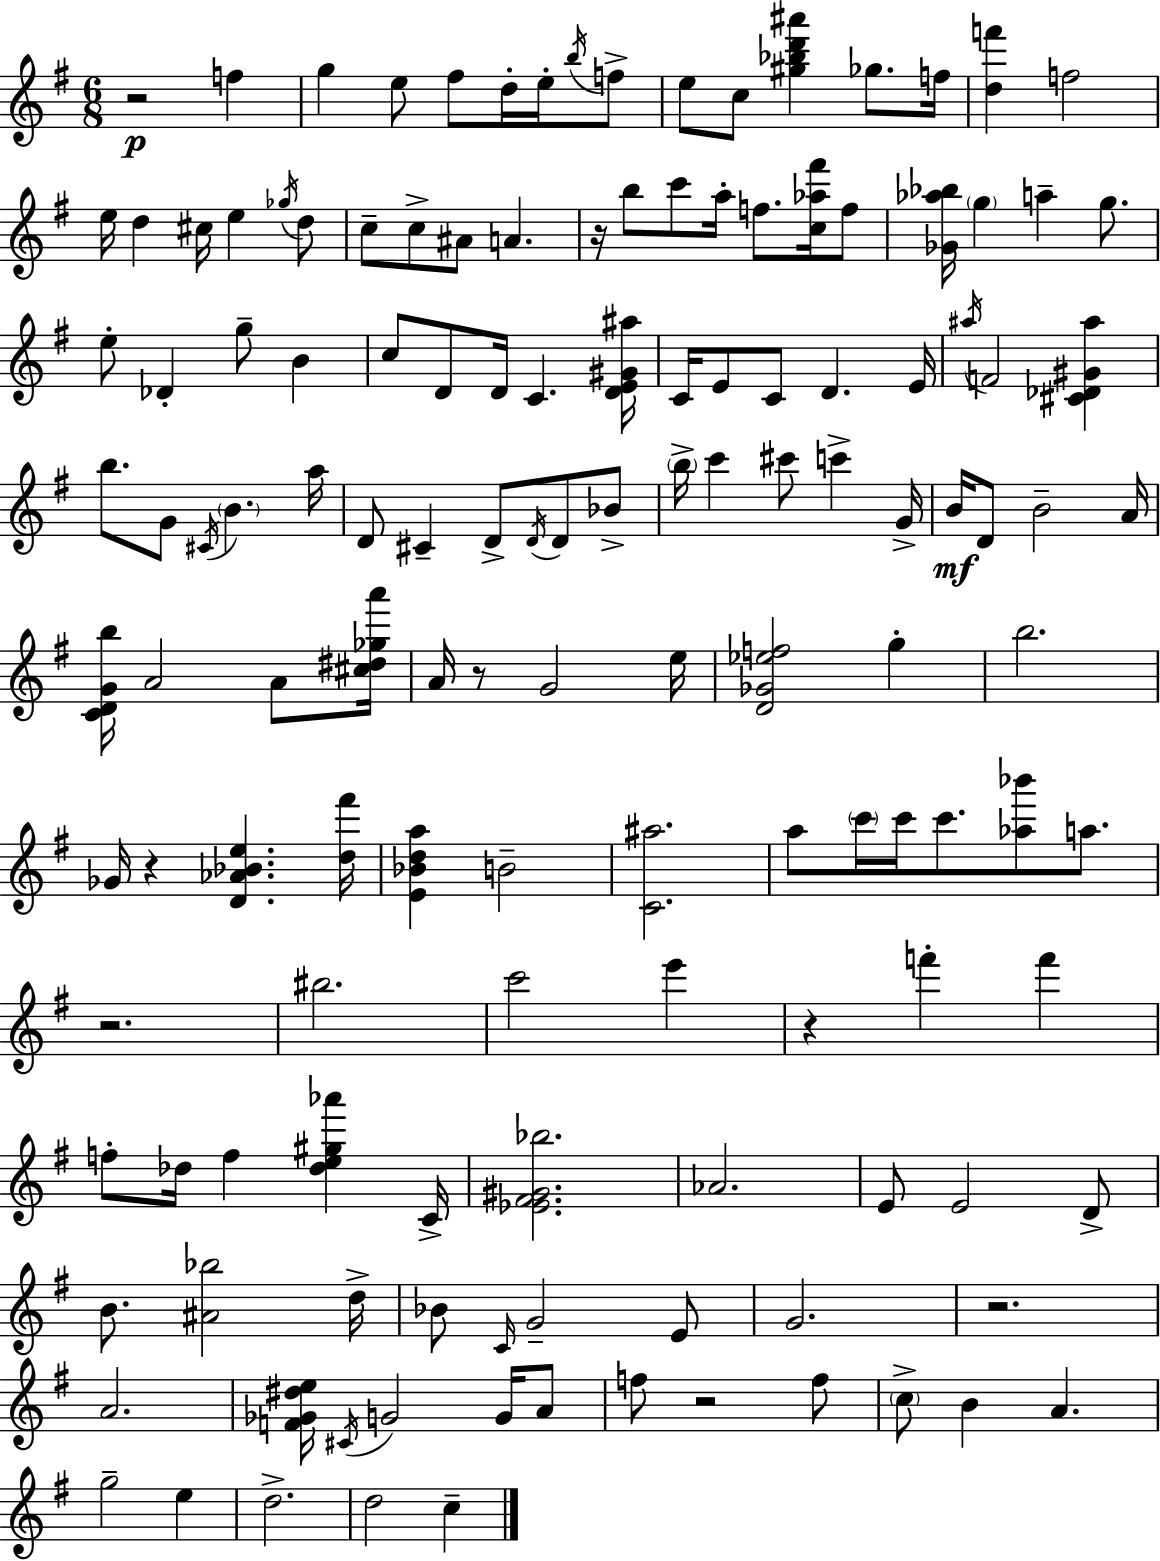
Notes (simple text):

R/h F5/q G5/q E5/e F#5/e D5/s E5/s {B5/s} F5/e E5/e C5/e [G#5,Bb5,D6,A#6]/q Gb5/e. F5/s [D5,F6]/q F5/h E5/s D5/q C#5/s E5/q {Gb5/s} D5/e C5/e C5/e A#4/e A4/q. R/s B5/e C6/e A5/s F5/e. [C5,Ab5,F#6]/s F5/e [Gb4,Ab5,Bb5]/s G5/q A5/q G5/e. E5/e Db4/q G5/e B4/q C5/e D4/e D4/s C4/q. [D4,E4,G#4,A#5]/s C4/s E4/e C4/e D4/q. E4/s {A#5/s} F4/h [C#4,Db4,G#4,A#5]/q B5/e. G4/e {C#4/s} B4/q. A5/s D4/e C#4/q D4/e {D4/s} D4/e Bb4/e B5/s C6/q C#6/e C6/q G4/s B4/s D4/e B4/h A4/s [C4,D4,G4,B5]/s A4/h A4/e [C#5,D#5,Gb5,A6]/s A4/s R/e G4/h E5/s [D4,Gb4,Eb5,F5]/h G5/q B5/h. Gb4/s R/q [D4,Ab4,Bb4,E5]/q. [D5,F#6]/s [E4,Bb4,D5,A5]/q B4/h [C4,A#5]/h. A5/e C6/s C6/s C6/e. [Ab5,Bb6]/e A5/e. R/h. B#5/h. C6/h E6/q R/q F6/q F6/q F5/e Db5/s F5/q [Db5,E5,G#5,Ab6]/q C4/s [Eb4,F#4,G#4,Bb5]/h. Ab4/h. E4/e E4/h D4/e B4/e. [A#4,Bb5]/h D5/s Bb4/e {C4/s} G4/h E4/e G4/h. R/h. A4/h. [F4,Gb4,D#5,E5]/s {C#4/s} G4/h G4/s A4/e F5/e R/h F5/e C5/e B4/q A4/q. G5/h E5/q D5/h. D5/h C5/q